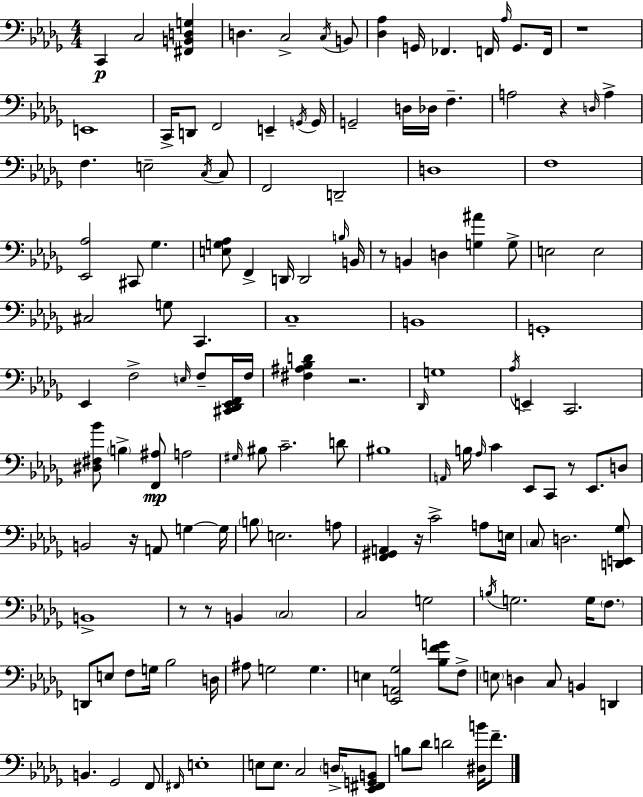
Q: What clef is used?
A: bass